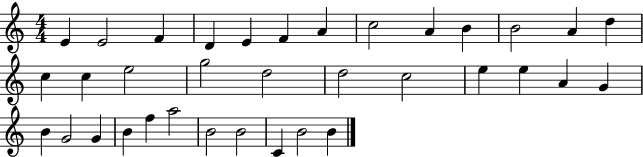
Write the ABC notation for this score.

X:1
T:
M:4/4
L:1/8
K:C
E2 E4 F2 | D2 E2 F2 A2 | c4 A2 B2 | B4 A2 d2 |
c2 c2 e4 | g4 d4 | d4 c4 | e2 e2 A2 G2 |
B2 G4 G2 | B2 f2 a4 | B4 B4 | C2 B4 B2 |]